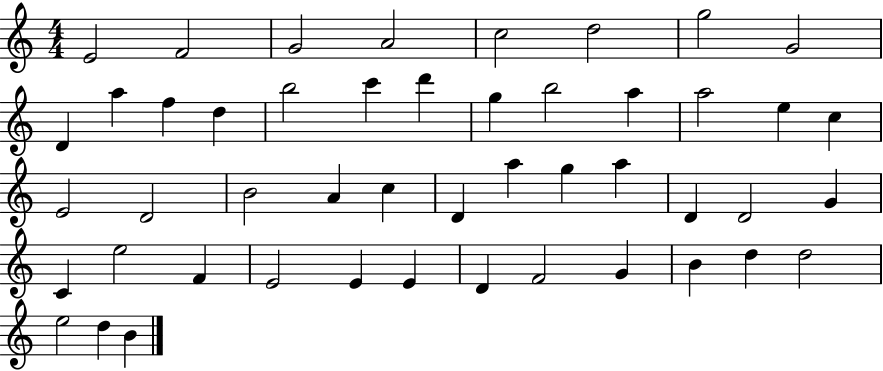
{
  \clef treble
  \numericTimeSignature
  \time 4/4
  \key c \major
  e'2 f'2 | g'2 a'2 | c''2 d''2 | g''2 g'2 | \break d'4 a''4 f''4 d''4 | b''2 c'''4 d'''4 | g''4 b''2 a''4 | a''2 e''4 c''4 | \break e'2 d'2 | b'2 a'4 c''4 | d'4 a''4 g''4 a''4 | d'4 d'2 g'4 | \break c'4 e''2 f'4 | e'2 e'4 e'4 | d'4 f'2 g'4 | b'4 d''4 d''2 | \break e''2 d''4 b'4 | \bar "|."
}